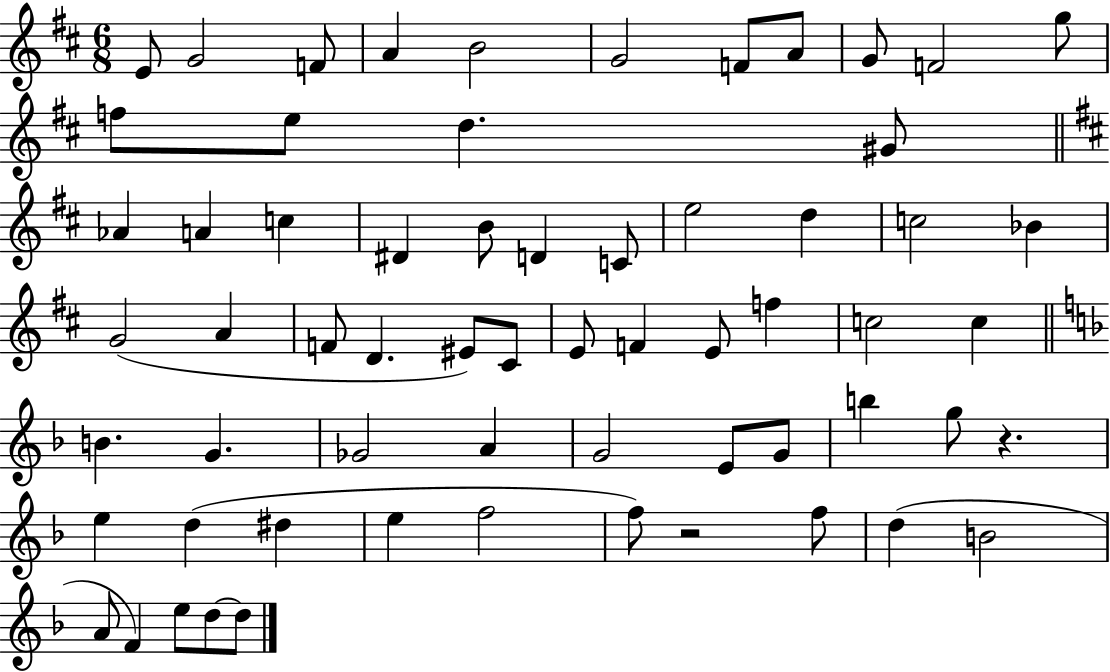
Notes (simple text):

E4/e G4/h F4/e A4/q B4/h G4/h F4/e A4/e G4/e F4/h G5/e F5/e E5/e D5/q. G#4/e Ab4/q A4/q C5/q D#4/q B4/e D4/q C4/e E5/h D5/q C5/h Bb4/q G4/h A4/q F4/e D4/q. E#4/e C#4/e E4/e F4/q E4/e F5/q C5/h C5/q B4/q. G4/q. Gb4/h A4/q G4/h E4/e G4/e B5/q G5/e R/q. E5/q D5/q D#5/q E5/q F5/h F5/e R/h F5/e D5/q B4/h A4/e F4/q E5/e D5/e D5/e